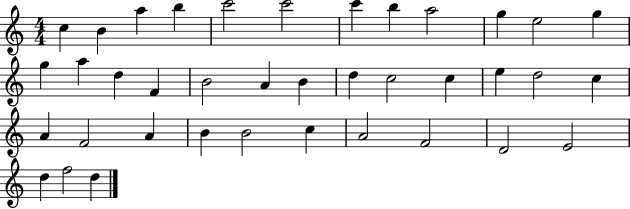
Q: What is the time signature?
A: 4/4